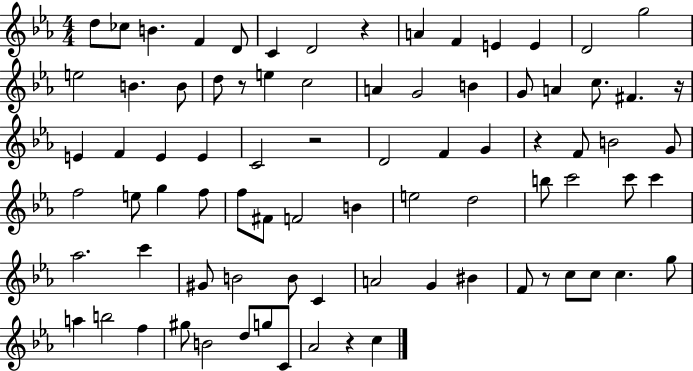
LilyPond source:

{
  \clef treble
  \numericTimeSignature
  \time 4/4
  \key ees \major
  d''8 ces''8 b'4. f'4 d'8 | c'4 d'2 r4 | a'4 f'4 e'4 e'4 | d'2 g''2 | \break e''2 b'4. b'8 | d''8 r8 e''4 c''2 | a'4 g'2 b'4 | g'8 a'4 c''8. fis'4. r16 | \break e'4 f'4 e'4 e'4 | c'2 r2 | d'2 f'4 g'4 | r4 f'8 b'2 g'8 | \break f''2 e''8 g''4 f''8 | f''8 fis'8 f'2 b'4 | e''2 d''2 | b''8 c'''2 c'''8 c'''4 | \break aes''2. c'''4 | gis'8 b'2 b'8 c'4 | a'2 g'4 bis'4 | f'8 r8 c''8 c''8 c''4. g''8 | \break a''4 b''2 f''4 | gis''8 b'2 d''8 g''8 c'8 | aes'2 r4 c''4 | \bar "|."
}